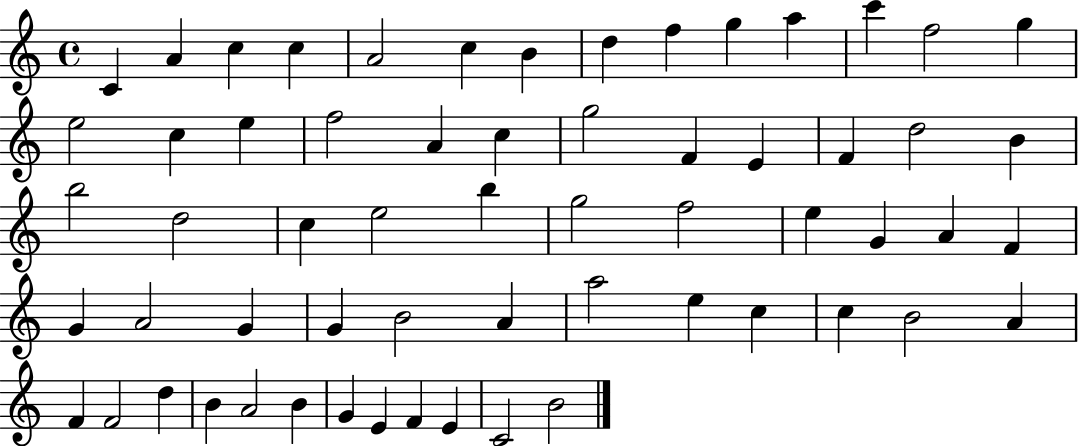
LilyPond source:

{
  \clef treble
  \time 4/4
  \defaultTimeSignature
  \key c \major
  c'4 a'4 c''4 c''4 | a'2 c''4 b'4 | d''4 f''4 g''4 a''4 | c'''4 f''2 g''4 | \break e''2 c''4 e''4 | f''2 a'4 c''4 | g''2 f'4 e'4 | f'4 d''2 b'4 | \break b''2 d''2 | c''4 e''2 b''4 | g''2 f''2 | e''4 g'4 a'4 f'4 | \break g'4 a'2 g'4 | g'4 b'2 a'4 | a''2 e''4 c''4 | c''4 b'2 a'4 | \break f'4 f'2 d''4 | b'4 a'2 b'4 | g'4 e'4 f'4 e'4 | c'2 b'2 | \break \bar "|."
}